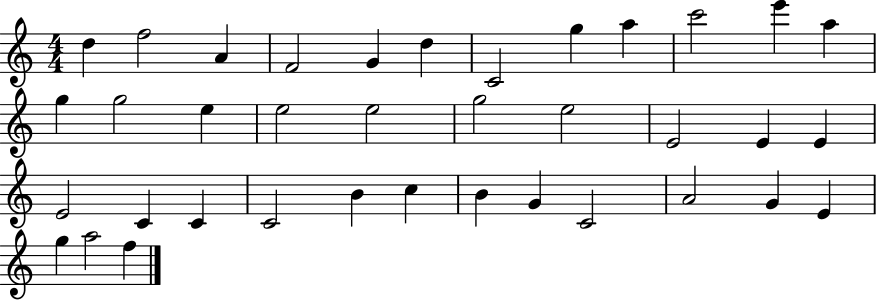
X:1
T:
M:4/4
L:1/8
K:C
d2 f4 A2 | F4 G2 d2 | C4 g2 a2 | c'4 e'2 a2 |
g2 g4 e2 | e4 e4 | g4 e4 | E4 E2 E2 |
E4 C2 C2 | C4 B2 c2 | B2 G2 C4 | A4 G2 E2 |
g2 a4 f2 |]